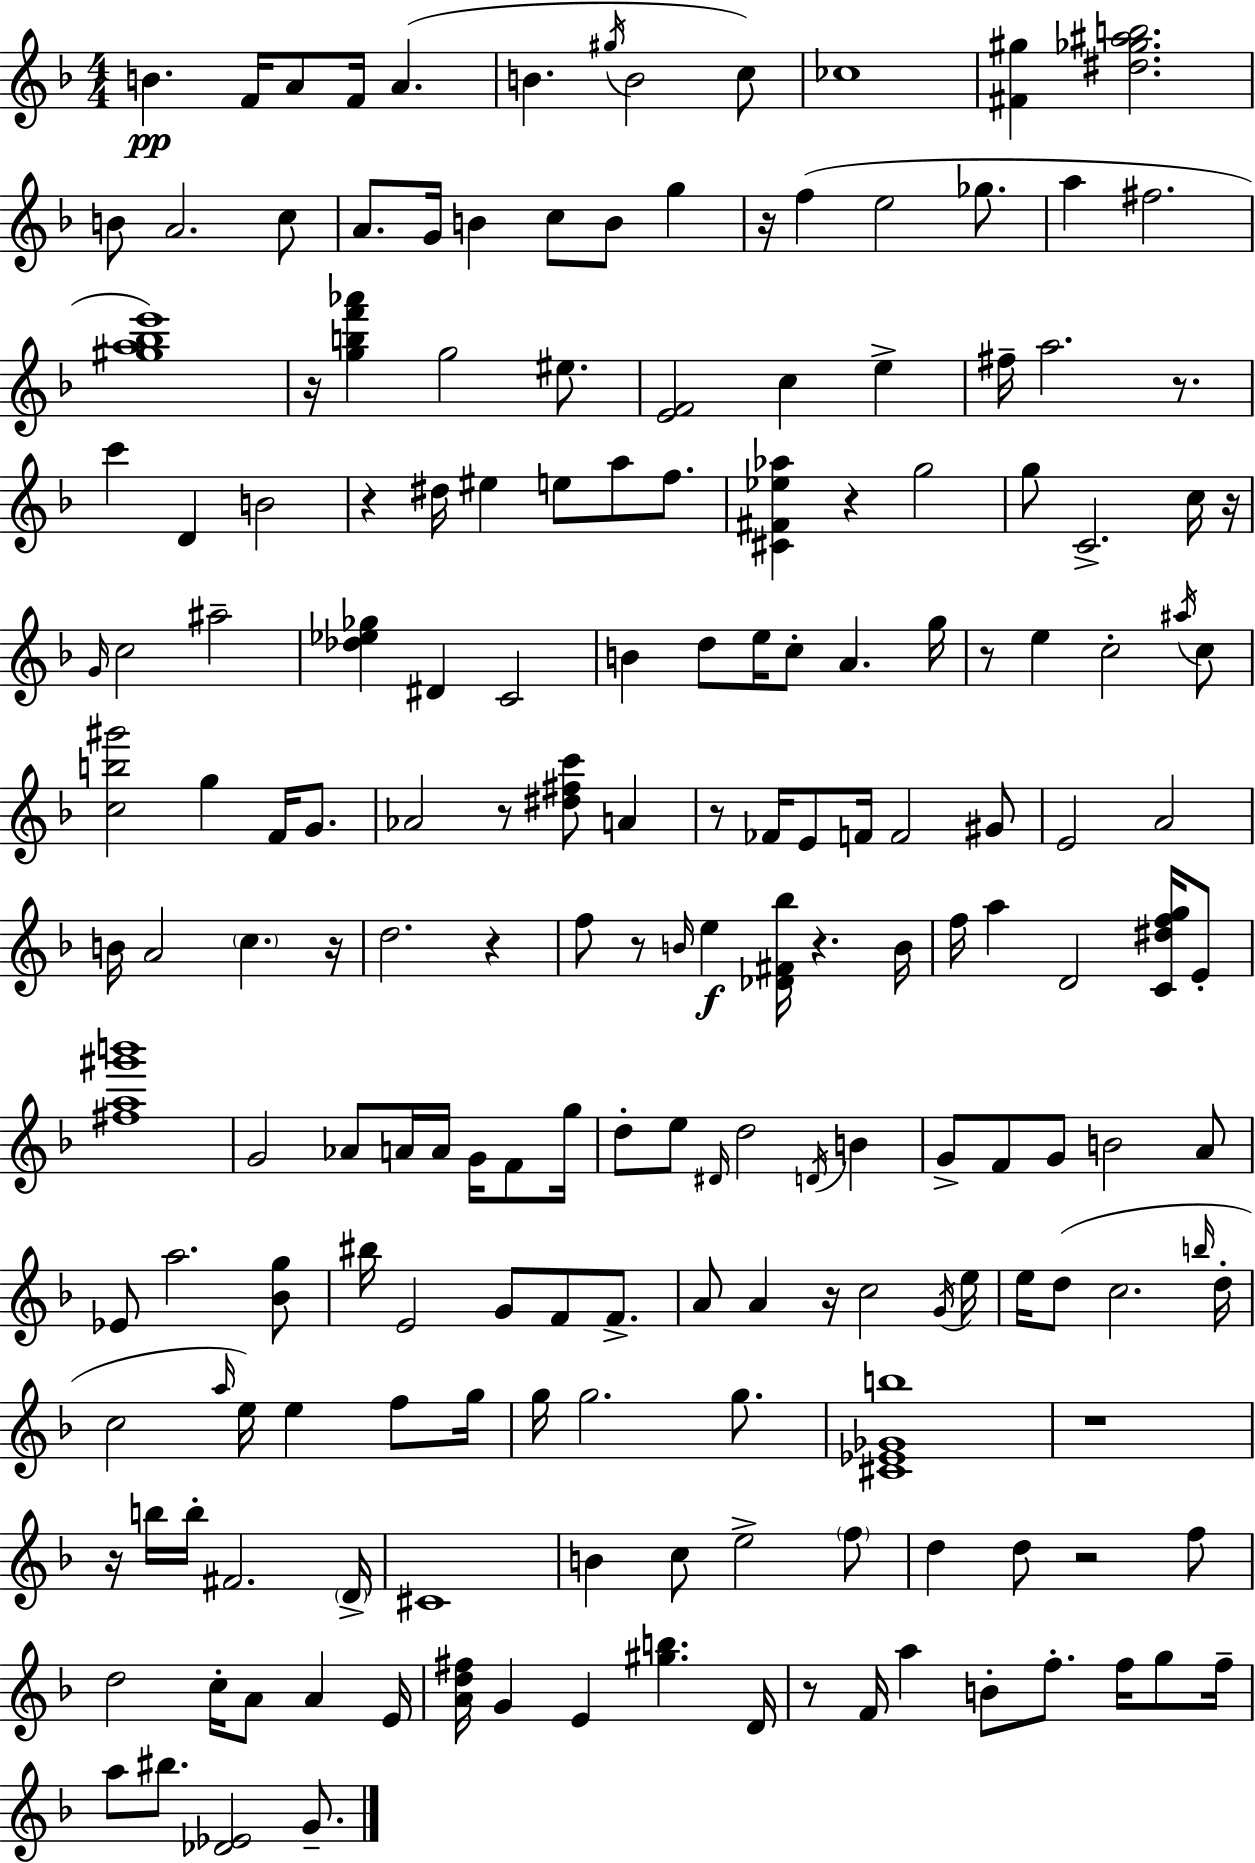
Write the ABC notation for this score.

X:1
T:
M:4/4
L:1/8
K:Dm
!pp!=B3 F/2 A F/2 (A3 | =B3 {/^g/2} =B4 c) | _c8 | [^F^g]2 [^d_g^a=b]6 |
=B A6 c | A3/2 G/2 =B2 c =B g2 | z/2 (f2 e4 _g3/2 | a2 ^f6 |
[^gabe']8) | z/2 [g=bf'_a']2 g4 ^e3/2 | [EF]4 c2 !accent!e2 | !tenuto!^f/2 a6 z3/2 |
c'2 D2 =B4 | z2 ^d/2 ^e2 =e a f3/2 | [^C^F_e_a]2 z2 g4 | g !accent!C6 c/2 z/2 |
{G/2} c4 !tenuto!^a4 | [_d_e_g]2 ^D2 C4 | =B2 d e/2 .c A3 g/2 | z e2 .c4 {/^a/2} c |
[c=b^g']4 =g2 F/2 =G3/2 | _A4 z [^d^fc'] =A2 | z _F/2 E =F/2 =F4 ^G | E4 A4 |
=B/2 A4 c3 z/2 | d6 z2 | f z {=B/2} !f!e2 [_D^F_b]/2 z3 =B/2 | f/2 a2 D4 [C^dfg]/2 .E |
[^fa^g'=b']8 | G4 _A =A/2 =A/2 G/2 F g/2 | .d e {^D/2} =d4 {/=D/2} =B2 | !accent!G F G =B4 A |
_E a6 [Bg] | ^b/2 E4 G F !accent!F3/2 | A A2 z/2 c4 {/G/2} e/2 | e/2 (d c6 {=b/2} .d/2 |
c4 {a/2} e/2) e2 f g/2 | g/2 g6 g3/2 | [^C_E_G=b]8 | z8 |
z/2 =b/2 .=b/2 ^F6 !accent!D/2 | ^C8 | =B2 c !accent!e4 f | d2 d z4 f |
d4 .c/2 A A2 E/2 | [Ad^f]/2 G2 E2 [^g=b]3 D/2 | z F/2 a2 .=B .f3/2 f/2 g !tenuto!f/2 | a ^b3/2 [_D_E]4 !tenuto!G3/2 |]